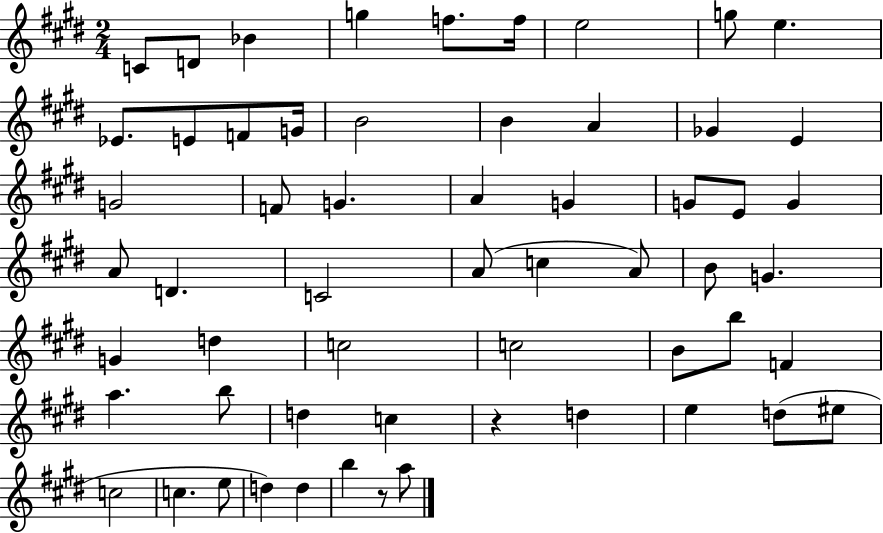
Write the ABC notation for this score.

X:1
T:
M:2/4
L:1/8
K:E
=C =D _B2 | =g2 =f3/2 =f/2 | e4 | =g e3 |
_E3/2 =E =F =G/2 | B4 | B2 A2 | _G2 E2 |
=G4 | =F =G3 | A2 =G2 | =G E =G2 |
A =D3 | =C4 | (A =c2 A) | B =G3 |
=G2 =d2 | =c4 | =c4 | B b =F2 |
a3 b | =d2 =c2 | z2 =d2 | e2 (=d ^e |
=c4 | =c3 e | =d2) =d2 | b2 z a |]